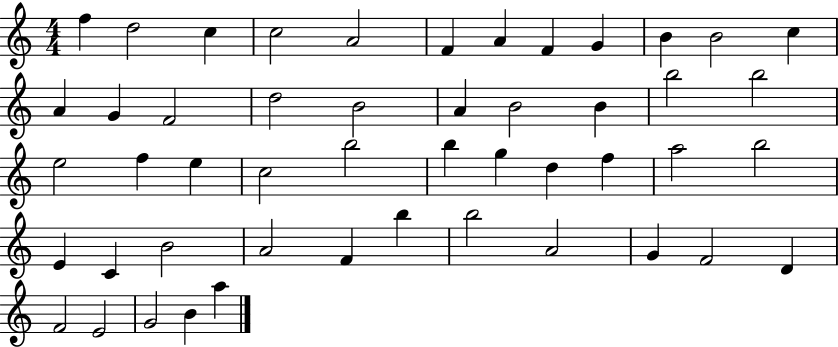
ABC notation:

X:1
T:
M:4/4
L:1/8
K:C
f2 d4 c2 | c4 A4 | F2 A2 F2 G2 | B2 B4 c2 |
A2 G2 F4 | d4 B4 | A2 B4 B2 | b4 b4 |
e4 f2 e2 | c4 b4 | b2 g2 d2 f2 | a4 b4 |
E2 C2 B4 | A4 F2 b2 | b4 A4 | G2 F4 D2 |
F4 E4 | G4 B2 a2 |]